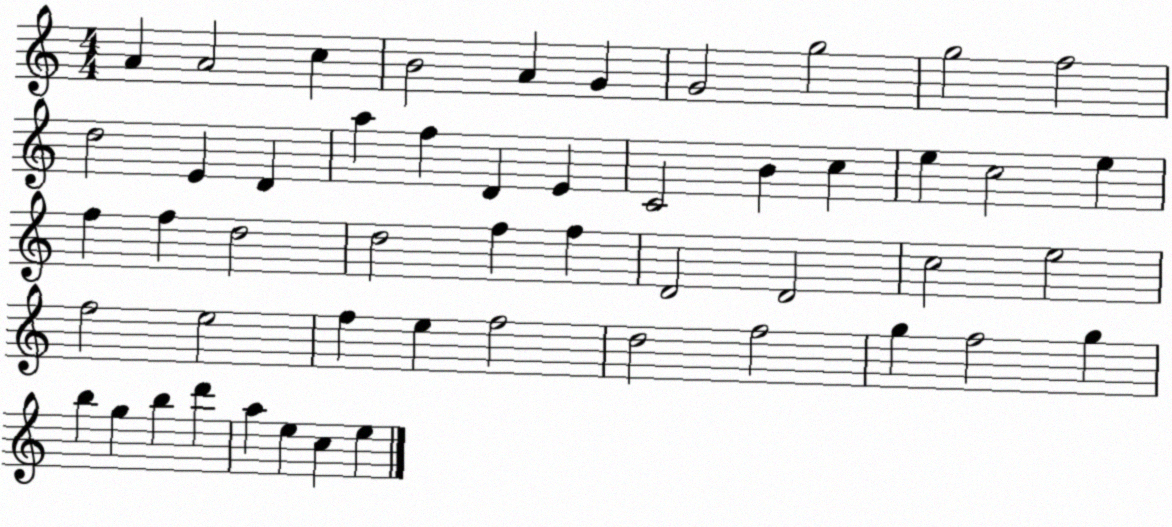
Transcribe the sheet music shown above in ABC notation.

X:1
T:
M:4/4
L:1/8
K:C
A2 A4 c2 | B4 A2 G2 | G4 g4 | g4 f4 |
d4 E2 D2 | a2 f2 D2 E2 | C4 B2 c2 | e2 c4 e2 |
f2 f2 d4 | d4 f2 f2 | D4 D4 | c4 e4 |
f4 e4 | f2 e2 f4 | d4 f4 | g2 f4 g2 |
b2 g2 b2 d'2 | a2 e2 c2 e2 |]